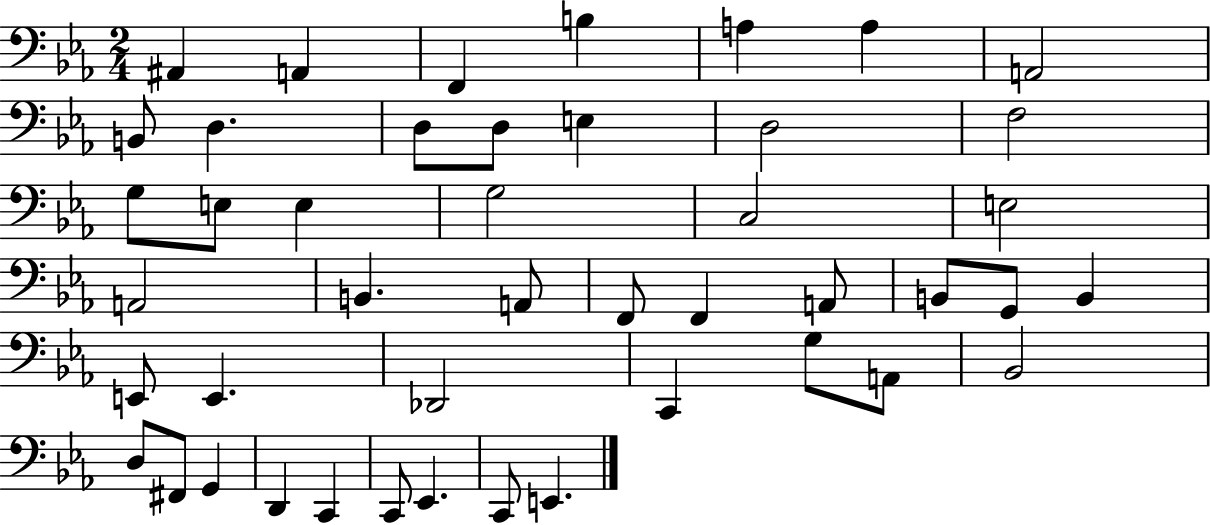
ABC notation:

X:1
T:
M:2/4
L:1/8
K:Eb clef=bass
^A,,2 =A,,2 | F,,2 =B,2 | =A,2 =A,2 | =A,,4 |
=B,, D,3 | D, D, =E,2 | D,4 | F,4 |
G, =E, =E,2 | G,4 | C,4 | =E,4 |
=A,,4 | =B,,3 =A,, | F,, F,,2 =A,, | =B,, G,, =B,,2 |
=E,, =E,,3 | _D,,4 | C,,2 G, =A,, | B,,4 |
D, ^F,, G,,2 | D,,2 C,,2 | C,, E,,3 | C,, =E,,3 |]